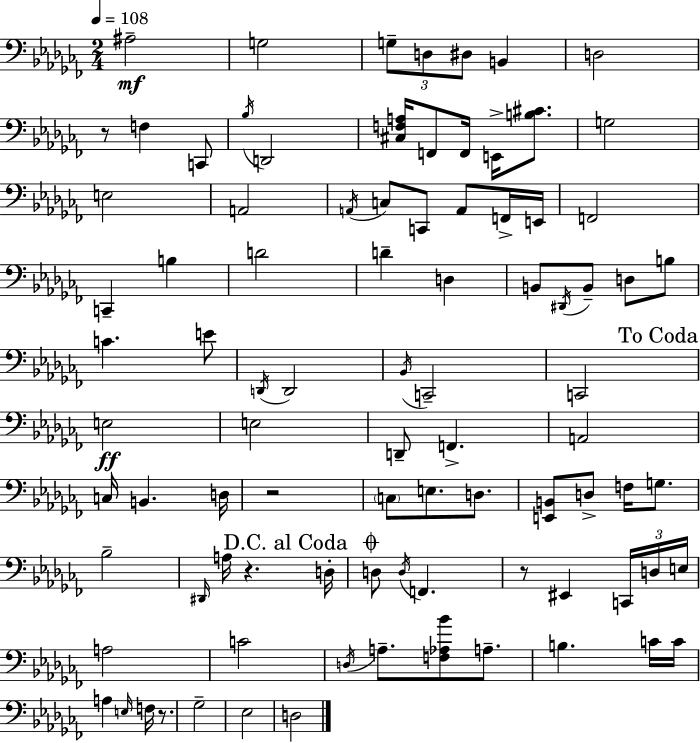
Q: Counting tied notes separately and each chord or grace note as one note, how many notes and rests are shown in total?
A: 89